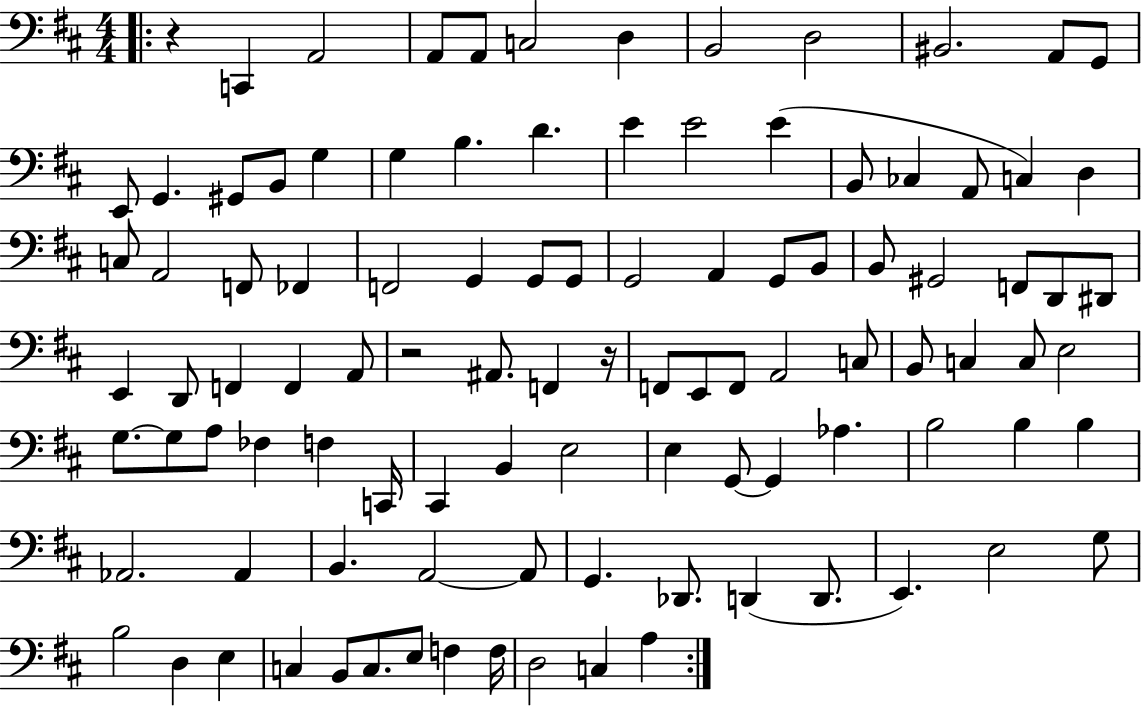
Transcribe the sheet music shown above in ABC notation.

X:1
T:
M:4/4
L:1/8
K:D clef=bass
|: z2 =C,,2 A,,4 | A,, A,, =C,4 D,2 | B,,4 D,4 | ^B,,6 A,, G,, |
E,, G,,3 ^G,, B,, =G,2 | G,2 B,3 D3 | E2 E4 (E2 | B,, _C,2 A,, =C,2) D,2 |
=C, A,,4 =F,, _F,,2 | =F,,4 G,,2 G,, G,, | G,,4 A,,2 G,, B,, | B,, ^G,,4 =F,, D,, ^D,, |
E,,2 D,, =F,,2 =F,,2 A,, | z4 ^A,,3/2 =F,,2 z/2 | =F,, E,, =F,, A,,4 =C, | B,, =C,2 =C, E,4 |
G,3/2- G, A, _F,2 =F,2 =C,,/2 | C,,2 B,,2 E,4 | E,2 G,,- G,,2 _A,3 | B,4 B,2 B,2 |
_A,,6 _A,,2 | B,,3 A,,4- A,, | G,,3 _D,,3/2 (=D,,2 =D,,3/2 | E,,3) E,4 G, |
B,4 D,2 E,2 | =C,2 B,, =C,3/2 E, =F,2 =F,/2 | D,4 =C,2 A,2 :|